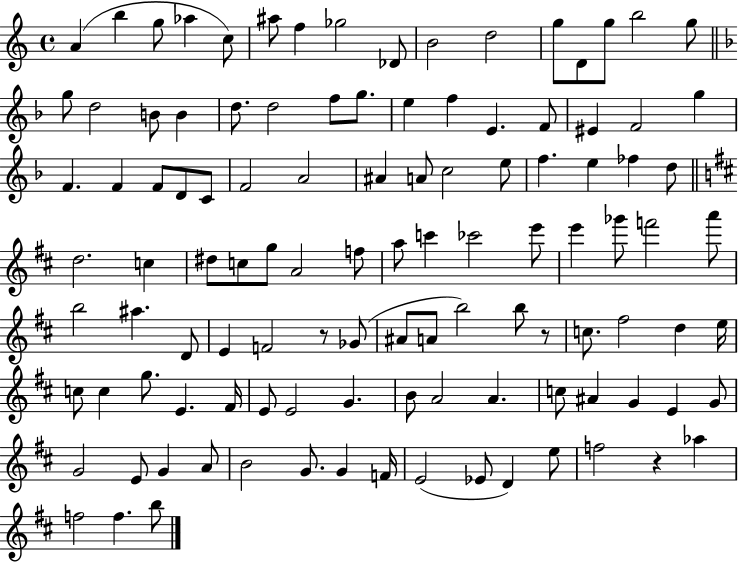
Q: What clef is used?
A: treble